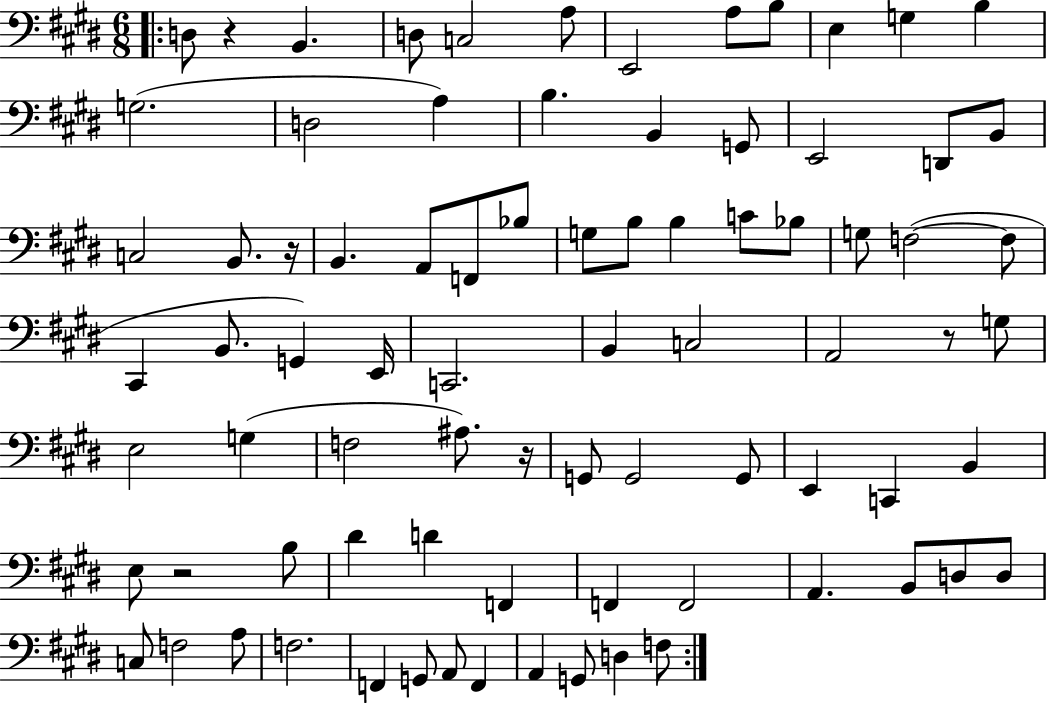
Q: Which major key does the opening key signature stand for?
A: E major